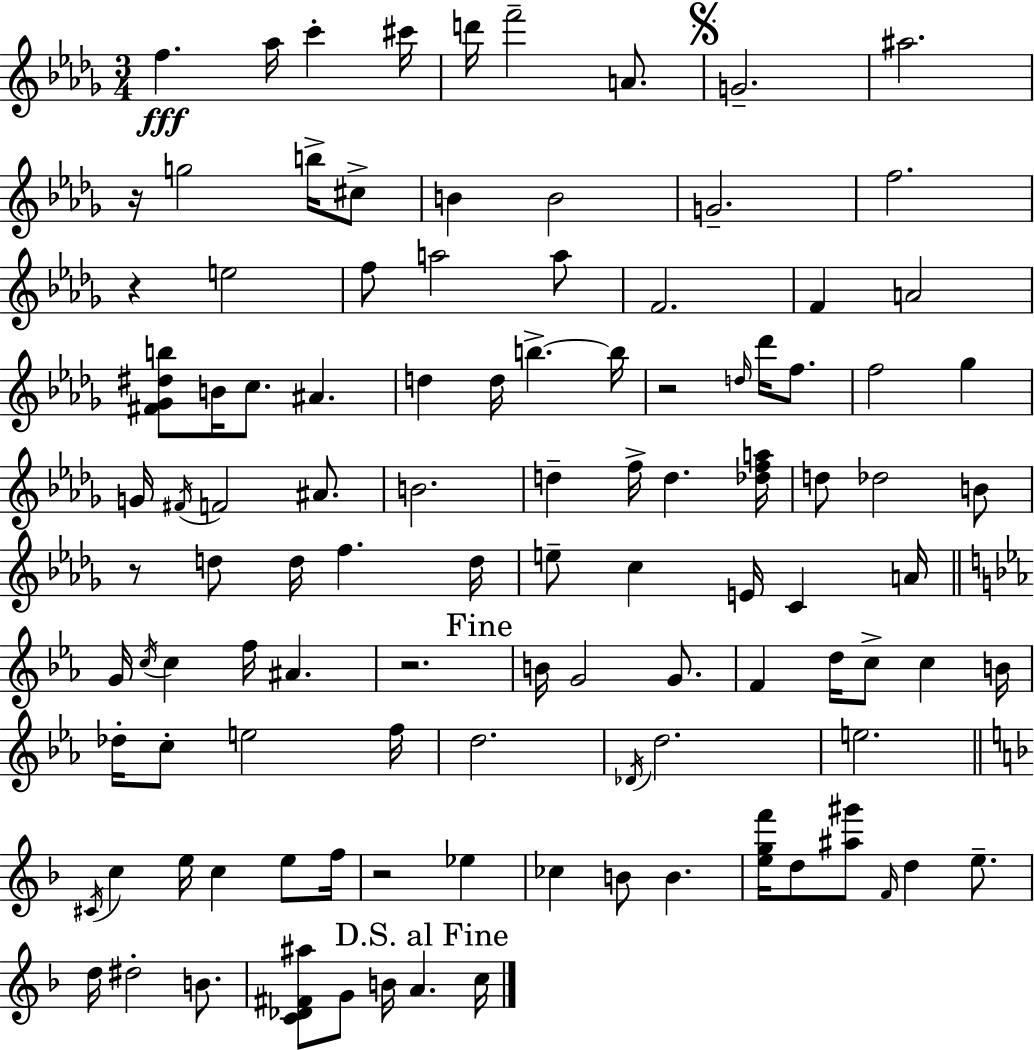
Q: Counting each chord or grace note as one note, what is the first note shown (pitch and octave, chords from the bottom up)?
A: F5